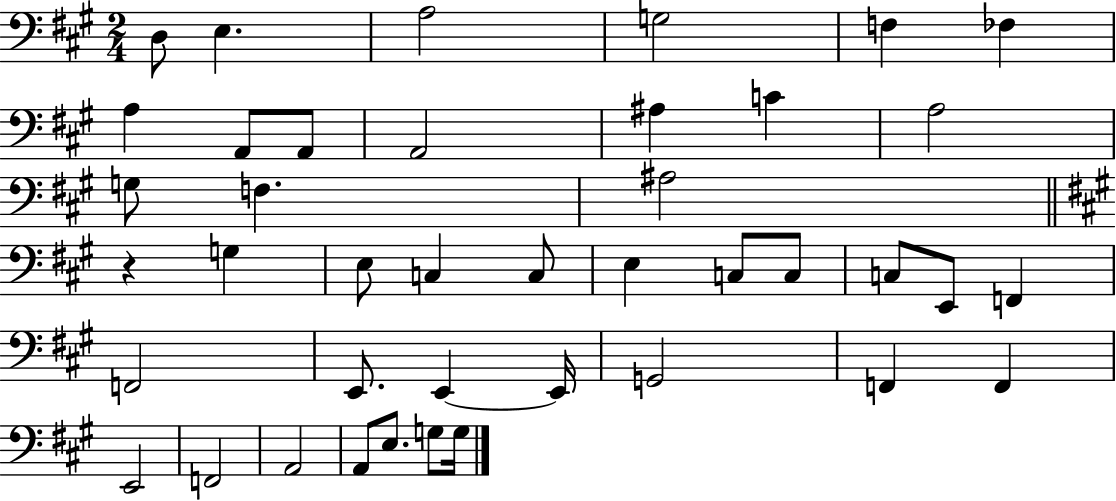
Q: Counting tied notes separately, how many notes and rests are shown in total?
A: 41